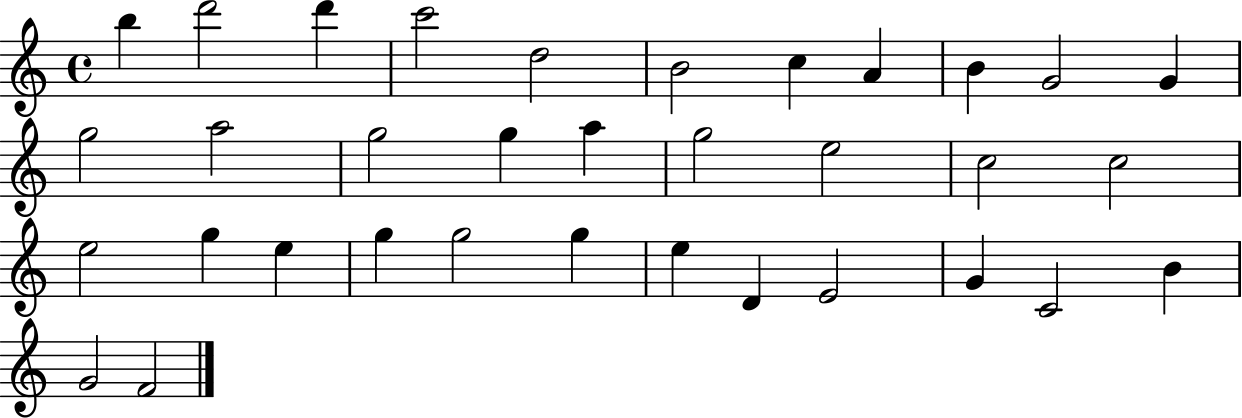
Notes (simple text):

B5/q D6/h D6/q C6/h D5/h B4/h C5/q A4/q B4/q G4/h G4/q G5/h A5/h G5/h G5/q A5/q G5/h E5/h C5/h C5/h E5/h G5/q E5/q G5/q G5/h G5/q E5/q D4/q E4/h G4/q C4/h B4/q G4/h F4/h